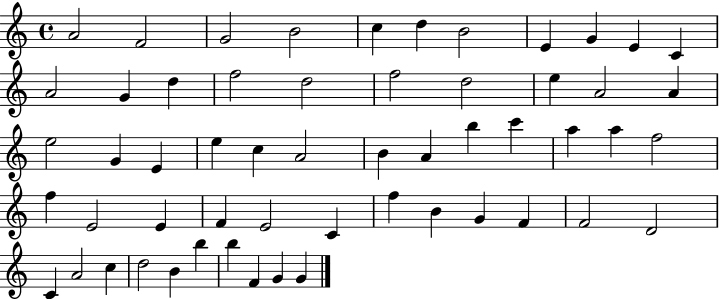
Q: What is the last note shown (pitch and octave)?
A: G4